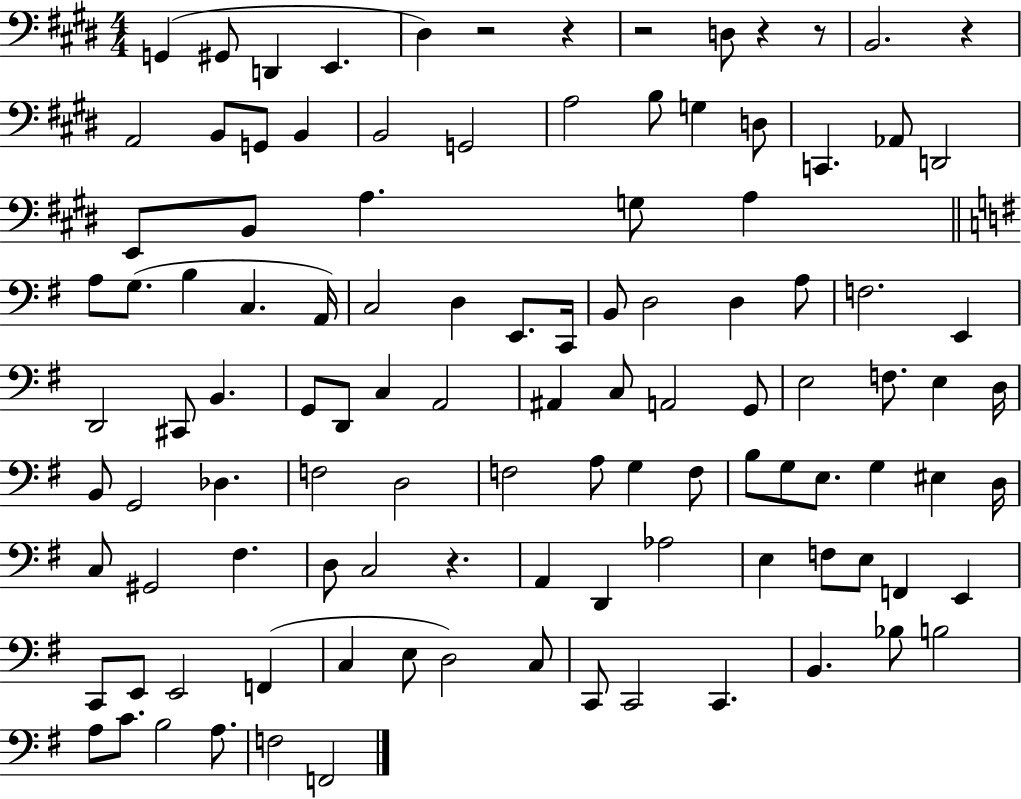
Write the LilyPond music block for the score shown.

{
  \clef bass
  \numericTimeSignature
  \time 4/4
  \key e \major
  g,4( gis,8 d,4 e,4. | dis4) r2 r4 | r2 d8 r4 r8 | b,2. r4 | \break a,2 b,8 g,8 b,4 | b,2 g,2 | a2 b8 g4 d8 | c,4. aes,8 d,2 | \break e,8 b,8 a4. g8 a4 | \bar "||" \break \key g \major a8 g8.( b4 c4. a,16) | c2 d4 e,8. c,16 | b,8 d2 d4 a8 | f2. e,4 | \break d,2 cis,8 b,4. | g,8 d,8 c4 a,2 | ais,4 c8 a,2 g,8 | e2 f8. e4 d16 | \break b,8 g,2 des4. | f2 d2 | f2 a8 g4 f8 | b8 g8 e8. g4 eis4 d16 | \break c8 gis,2 fis4. | d8 c2 r4. | a,4 d,4 aes2 | e4 f8 e8 f,4 e,4 | \break c,8 e,8 e,2 f,4( | c4 e8 d2) c8 | c,8 c,2 c,4. | b,4. bes8 b2 | \break a8 c'8. b2 a8. | f2 f,2 | \bar "|."
}